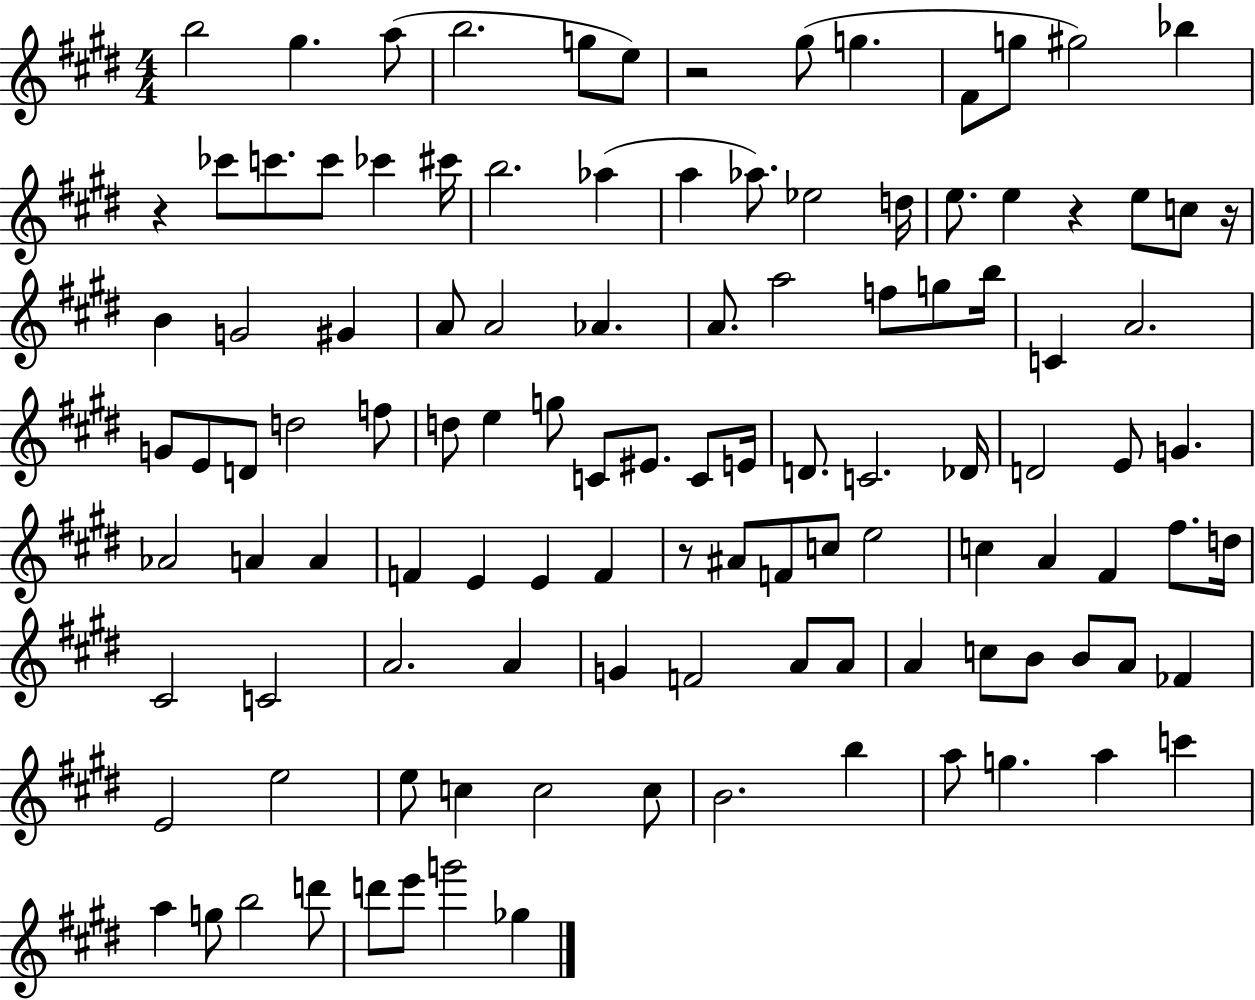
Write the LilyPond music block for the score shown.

{
  \clef treble
  \numericTimeSignature
  \time 4/4
  \key e \major
  b''2 gis''4. a''8( | b''2. g''8 e''8) | r2 gis''8( g''4. | fis'8 g''8 gis''2) bes''4 | \break r4 ces'''8 c'''8. c'''8 ces'''4 cis'''16 | b''2. aes''4( | a''4 aes''8.) ees''2 d''16 | e''8. e''4 r4 e''8 c''8 r16 | \break b'4 g'2 gis'4 | a'8 a'2 aes'4. | a'8. a''2 f''8 g''8 b''16 | c'4 a'2. | \break g'8 e'8 d'8 d''2 f''8 | d''8 e''4 g''8 c'8 eis'8. c'8 e'16 | d'8. c'2. des'16 | d'2 e'8 g'4. | \break aes'2 a'4 a'4 | f'4 e'4 e'4 f'4 | r8 ais'8 f'8 c''8 e''2 | c''4 a'4 fis'4 fis''8. d''16 | \break cis'2 c'2 | a'2. a'4 | g'4 f'2 a'8 a'8 | a'4 c''8 b'8 b'8 a'8 fes'4 | \break e'2 e''2 | e''8 c''4 c''2 c''8 | b'2. b''4 | a''8 g''4. a''4 c'''4 | \break a''4 g''8 b''2 d'''8 | d'''8 e'''8 g'''2 ges''4 | \bar "|."
}